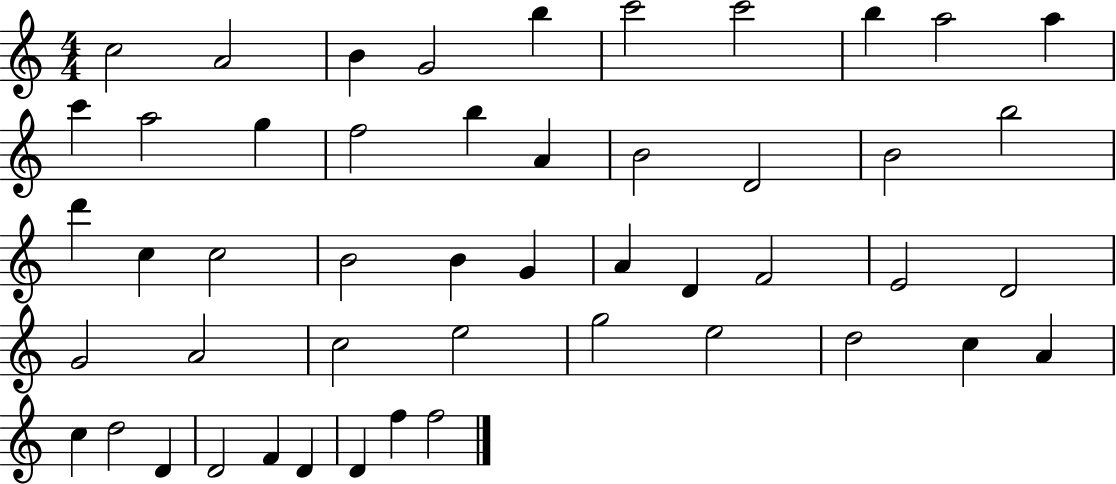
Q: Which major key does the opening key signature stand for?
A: C major